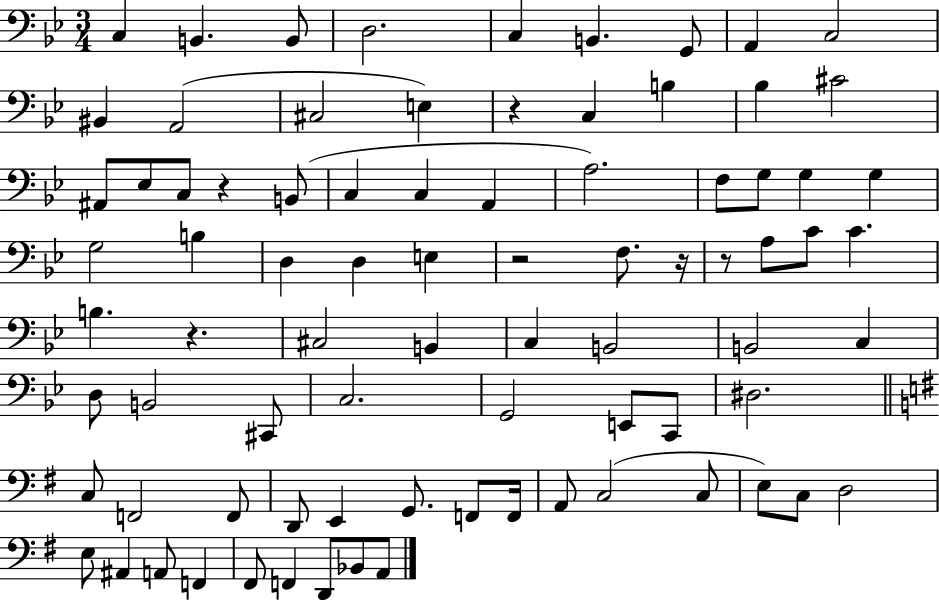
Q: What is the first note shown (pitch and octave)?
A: C3